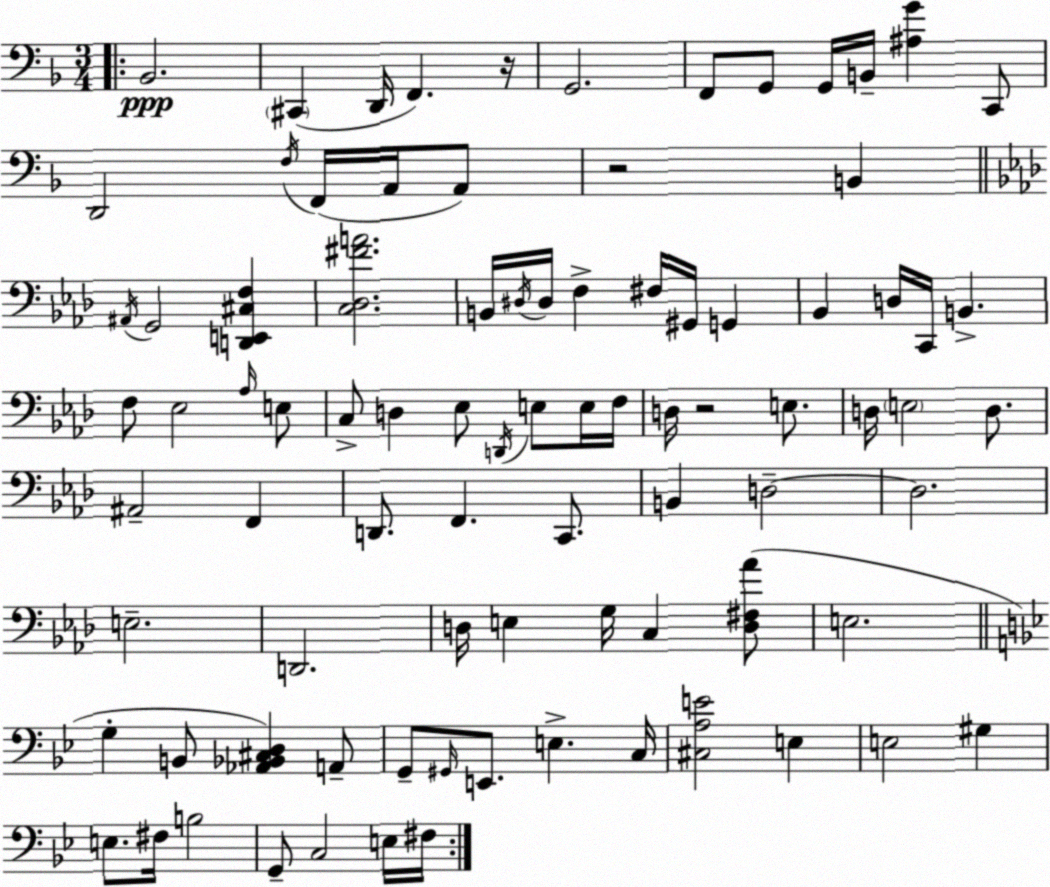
X:1
T:
M:3/4
L:1/8
K:Dm clef=bass
|: !ppp!B,,6 | (^C,,2 D,,/2 F,,3) z/2 | G,,6 | F,, G,, G,,/2 !tenuto!=B,,/2 [^A,G]2 C,, |
D,,4 {/F,/2} (F,,/2 A,,/2 A,,) | z4 =B,,2 ||
K:Ab clef=bass
{/^A,,/2} G,,4 [=D,,=E,,^C,F,]2 | [C,D,^F=A]6 | =B,,/2 {/^D,/2} ^D,/2 !accent!F,2 ^F,/2 ^G,,/2 =G,,2 | B,,2 =D,/2 C,,/2 !accent!=B,,3 |
F, E,4 {A,/2} =E, | !accent!C, =D,2 E, {/=D,,/2} =E, =E,/2 F,/2 | =D,/2 z4 =E,3/2 | =D,/2 =E,4 =D,3/2 |
!tenuto!^A,,4 F,,2 | =D,,3/2 F,,3 C,,3/2 | =B,,2 !tenuto!=D,4- | =D,6 |
!tenuto!=E,6 | =D,,6 | =D,/2 =E,2 G,/2 C,2 ([=D,^F,A] | =E,6 ||
K:Gm clef=bass
.G,2 =B,, [_A,,_B,,^C,D,]2) !tenuto!=A,, | !tenuto!G,, {^G,,/2} =E,,3/2 !accent!=E,3 C,/2 | [^C,A,=E]4 =E,2 | =E,4 ^G,2 |
=E,3/2 ^F,/2 =B,4 | !tenuto!G,, C,4 =E,/2 ^F,/2 :|